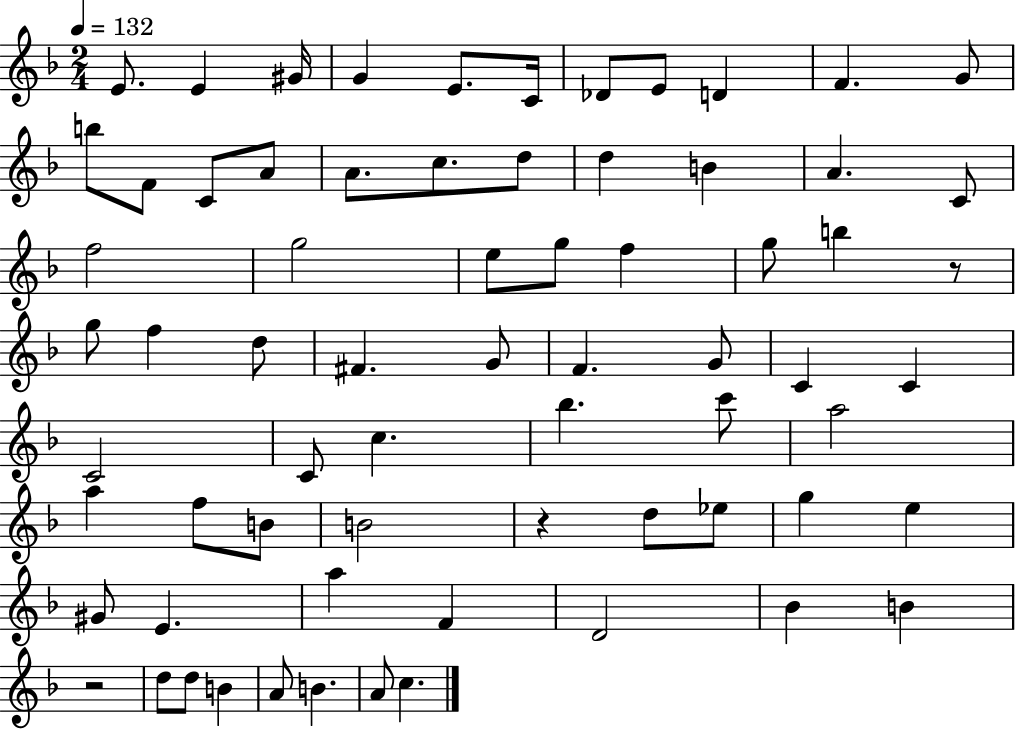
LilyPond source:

{
  \clef treble
  \numericTimeSignature
  \time 2/4
  \key f \major
  \tempo 4 = 132
  e'8. e'4 gis'16 | g'4 e'8. c'16 | des'8 e'8 d'4 | f'4. g'8 | \break b''8 f'8 c'8 a'8 | a'8. c''8. d''8 | d''4 b'4 | a'4. c'8 | \break f''2 | g''2 | e''8 g''8 f''4 | g''8 b''4 r8 | \break g''8 f''4 d''8 | fis'4. g'8 | f'4. g'8 | c'4 c'4 | \break c'2 | c'8 c''4. | bes''4. c'''8 | a''2 | \break a''4 f''8 b'8 | b'2 | r4 d''8 ees''8 | g''4 e''4 | \break gis'8 e'4. | a''4 f'4 | d'2 | bes'4 b'4 | \break r2 | d''8 d''8 b'4 | a'8 b'4. | a'8 c''4. | \break \bar "|."
}